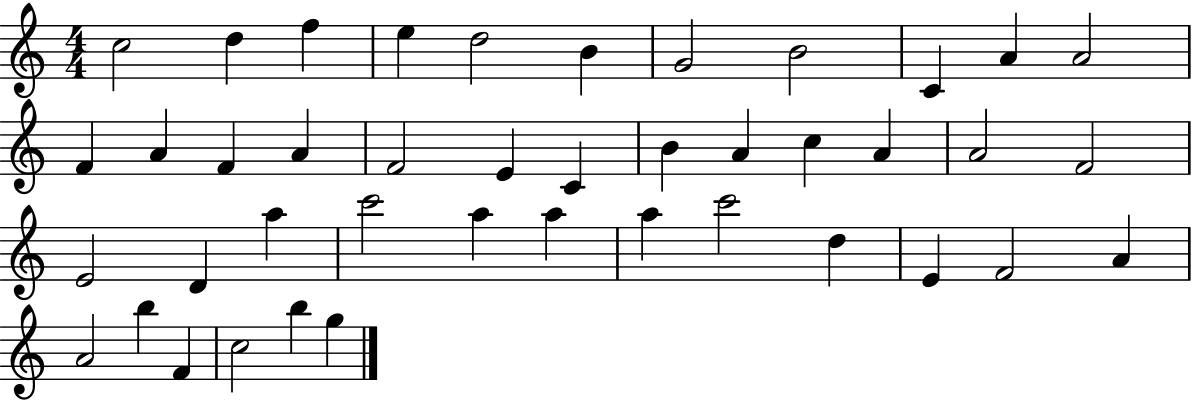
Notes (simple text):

C5/h D5/q F5/q E5/q D5/h B4/q G4/h B4/h C4/q A4/q A4/h F4/q A4/q F4/q A4/q F4/h E4/q C4/q B4/q A4/q C5/q A4/q A4/h F4/h E4/h D4/q A5/q C6/h A5/q A5/q A5/q C6/h D5/q E4/q F4/h A4/q A4/h B5/q F4/q C5/h B5/q G5/q